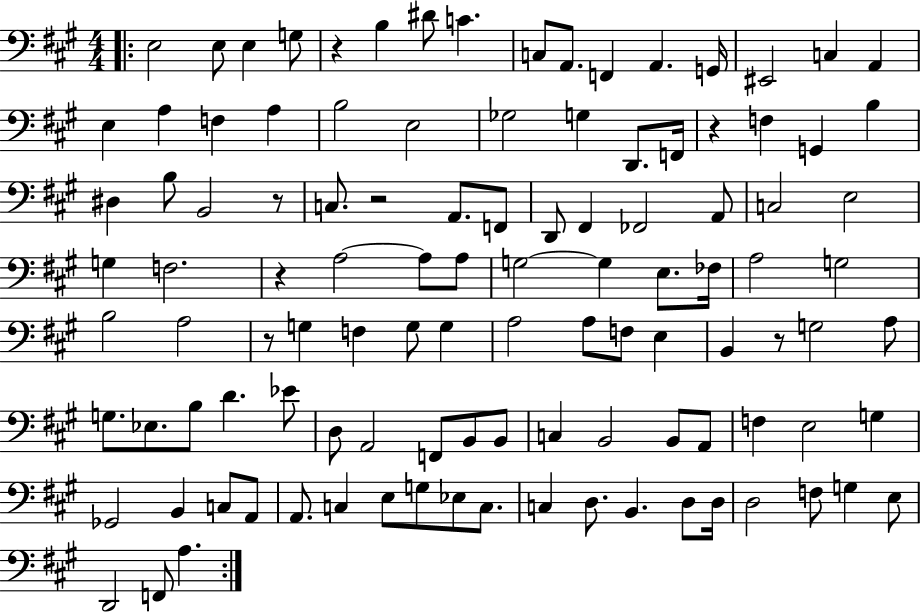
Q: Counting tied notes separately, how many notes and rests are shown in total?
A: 110